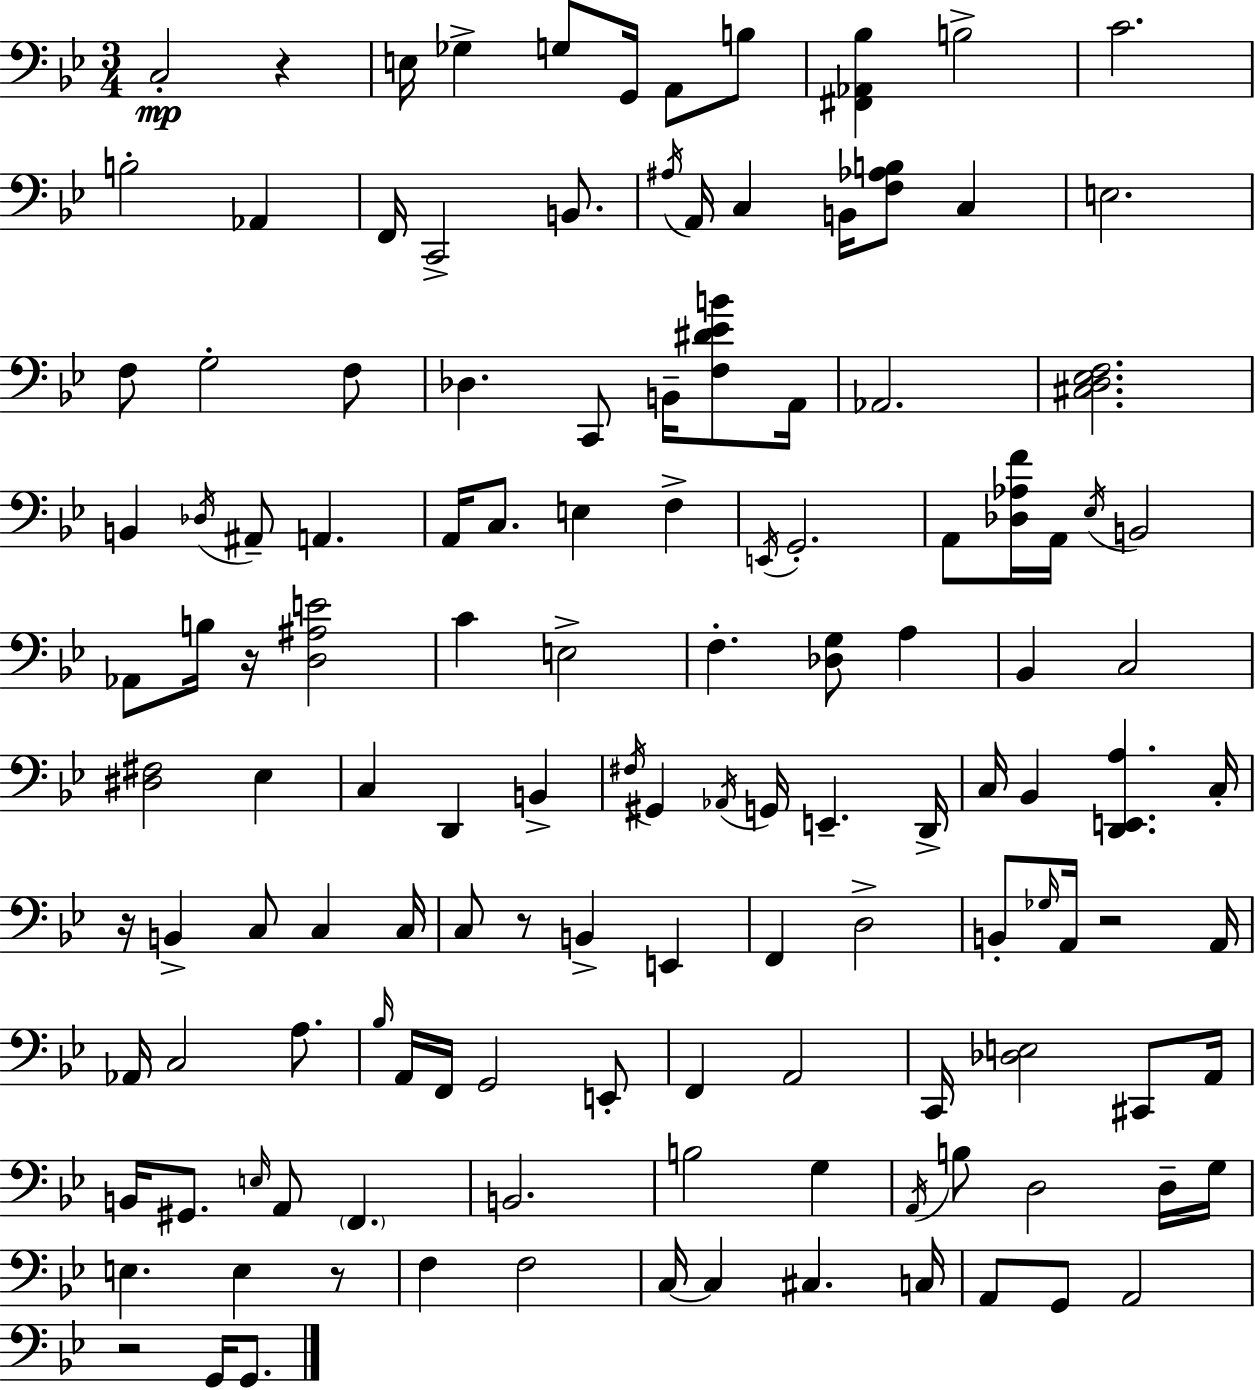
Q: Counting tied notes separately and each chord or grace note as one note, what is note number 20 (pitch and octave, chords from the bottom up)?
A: [F3,Ab3,B3]